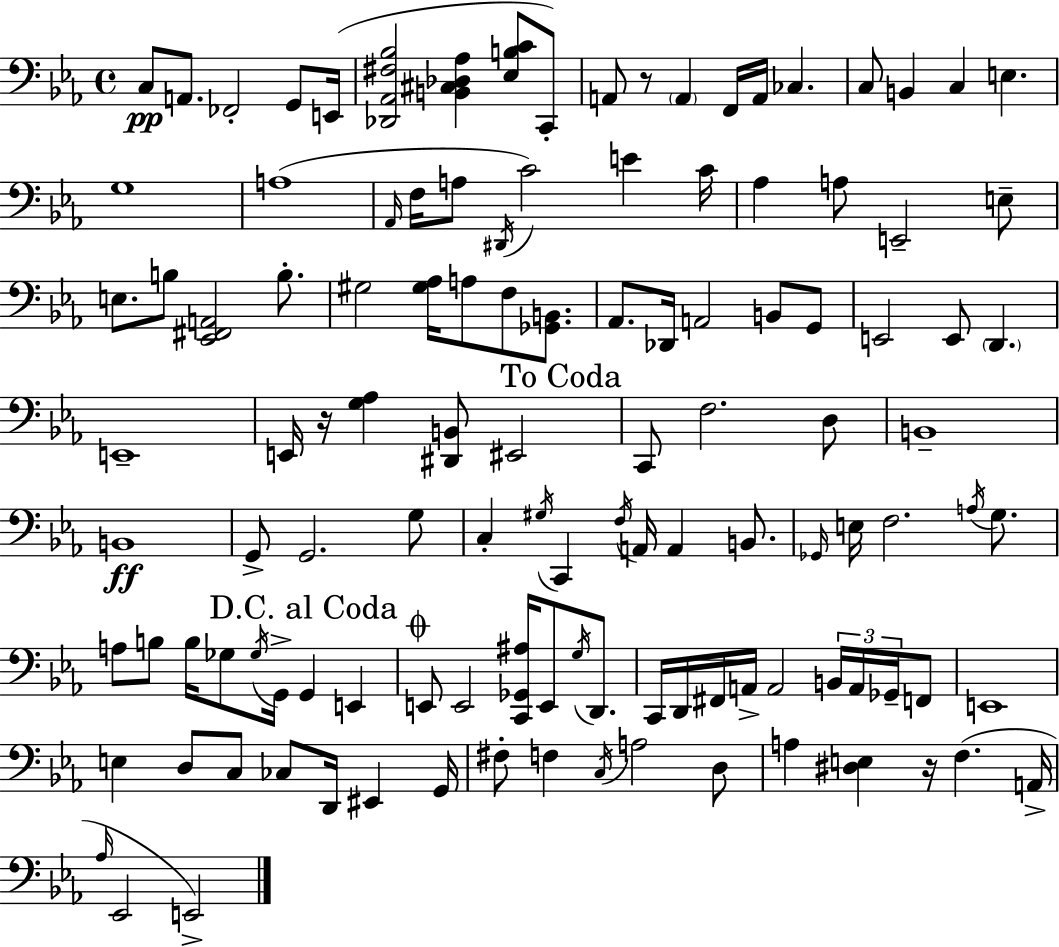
X:1
T:
M:C
L:1/8
K:Cm clef=bass
!pp!C, =A,,3/2 ._F,,4 G,, (=E,,/2 | [_D,,A,,^F,B,]4 [=B,,^C,_D,A,]2 [E,=B,=C] .=C,,) | =A,, z =A,,2 F,,/2 =A,,/2 _C,3 | C, =B,,2 C,2 =E,3 |
G,8 | (=A,8 | {A,,/2} F,/2 =A, {/^D,,/2} C4) =E2 C/2 | A,2 =A, !tenuto!=E,,4 !tenuto!=E, |
=E,3/2 =B, [_E,,^F,,=A,,]4 .=B,3/2 | ^G,4 [^G,A,]/2 =A, F, [_G,,=B,,]3/2 | A,,3/2 _D,,/2 =A,,4 =B,, G,, | =E,,4 =E,, D,,3 |
!tenuto!=E,,8 | =E,,/2 z/2 [G,A,]2 [^D,,=B,,] ^E,,4 "^To Coda"| C,, F,6 D, | !tenuto!=B,,8 |
!ff!=B,,8 | !accent!G,, G,,6 G, | .C,2 {/^G,/2} C,,2 {/F,/2} =A,,/2 =A,,2 =B,,3/2 | {_G,,/2} =E,/2 F,6 {/=A,/2} =G,3/2 |
=A, =B, =B,/2 _G, {/_G,/2} !accent!=G,,/2 =G,,2 =E,,2 "^D.C. al Coda"| !coda!=E,, =E,,4 [C,,_G,,^A,]/2 =E,, {/=G,/2} D,,3/2 | C,,/2 D,,/2 ^F,,/2 !accent!=A,,/2 =A,,4 (3=B,,/2 =A,,/2 !tenuto!_G,,/2 =F,, | =E,,8 |
=E,2 D, C, _C, D,,/2 ^E,,2 G,,/2 | .^F, =F,2 {/C,/2} =A,4 D, | =A,2 [^D,=E,]2 z/2 (F,3 !accent!=A,,/2 | {A,/2} E,,4 !accent!=E,,4) |]